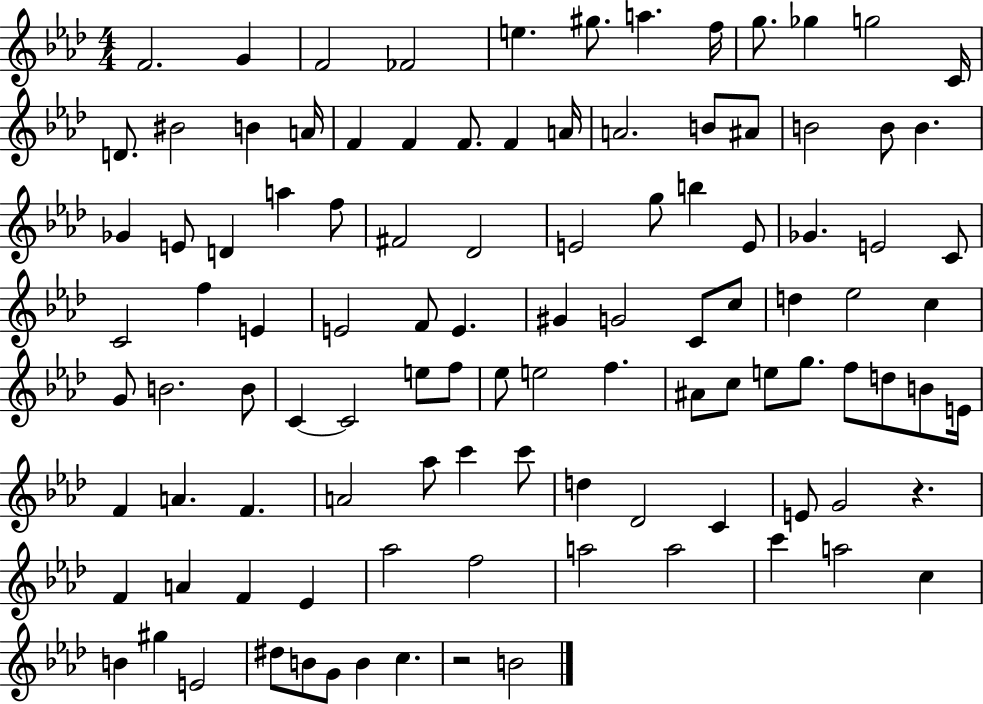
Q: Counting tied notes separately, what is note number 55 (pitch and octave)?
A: G4